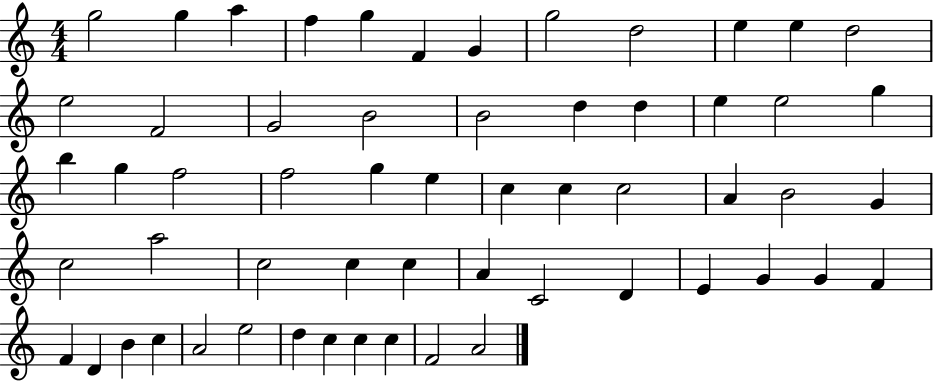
G5/h G5/q A5/q F5/q G5/q F4/q G4/q G5/h D5/h E5/q E5/q D5/h E5/h F4/h G4/h B4/h B4/h D5/q D5/q E5/q E5/h G5/q B5/q G5/q F5/h F5/h G5/q E5/q C5/q C5/q C5/h A4/q B4/h G4/q C5/h A5/h C5/h C5/q C5/q A4/q C4/h D4/q E4/q G4/q G4/q F4/q F4/q D4/q B4/q C5/q A4/h E5/h D5/q C5/q C5/q C5/q F4/h A4/h